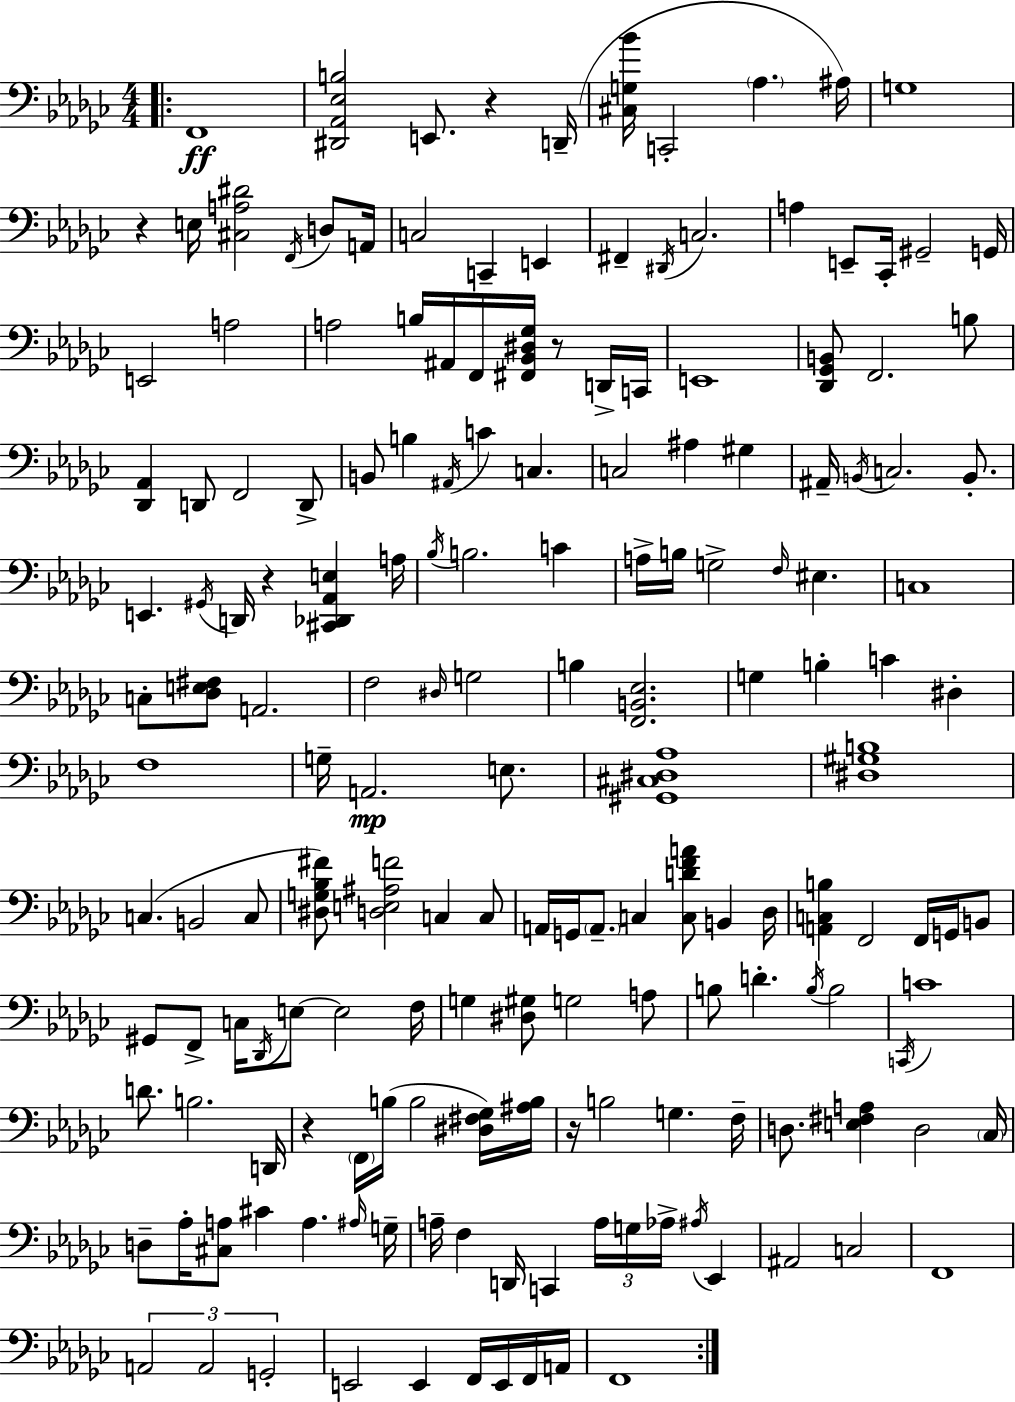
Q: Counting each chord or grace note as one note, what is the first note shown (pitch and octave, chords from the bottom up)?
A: F2